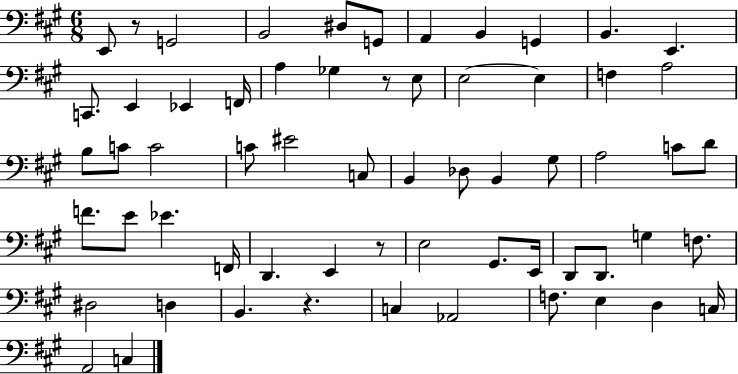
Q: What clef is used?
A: bass